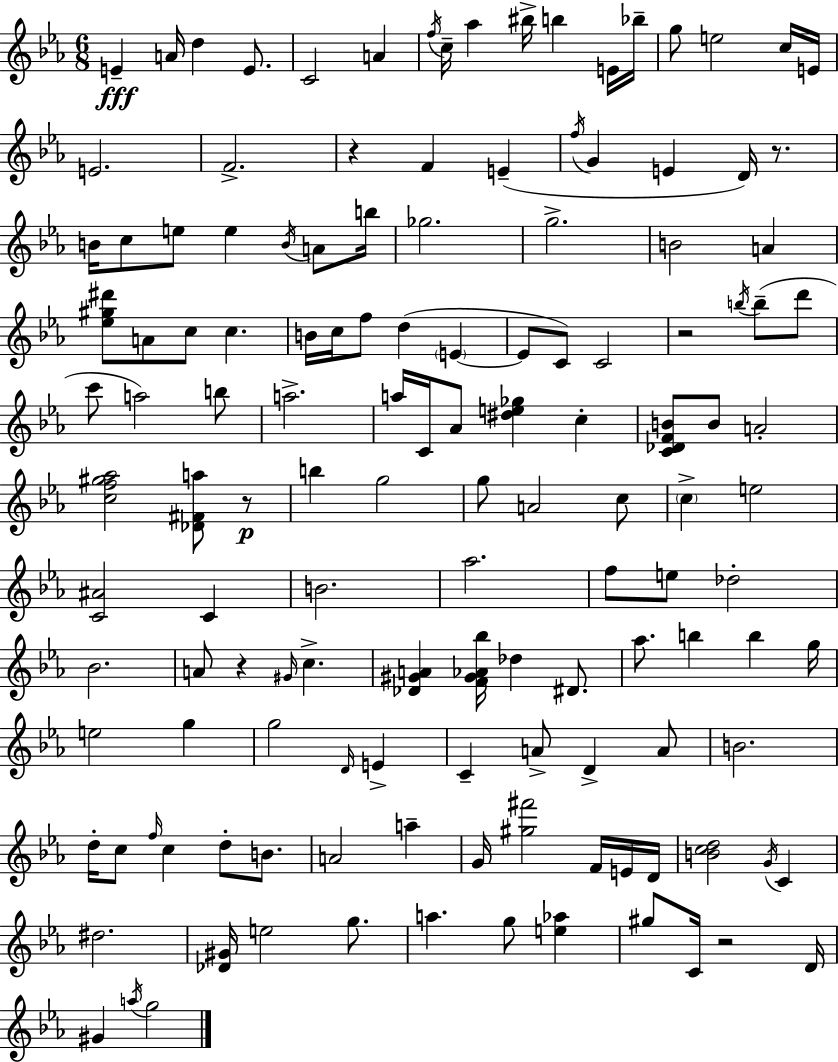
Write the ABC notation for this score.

X:1
T:
M:6/8
L:1/8
K:Eb
!fff!!tenuto!=E2 =A/2 d2 =E3/2 | C4 =A2 | {/f/2} !tenuto!c/2 a2 !accent!^b/2 =b2 =E/2 !tenuto!_b/2 | g =e4 c/2 =E/2 |
=E6 | !accent!F6 | z2 F2 (!tenuto!=E2 | {/f/2} G2 =E2 D/2) z3/2 |
=B/2 c =e =e2 {/=B/2} =A =b/2 | _g6 | !accent!g6 | =B4 =A2 |
[e^g^d'] =A c c3 | =B/2 c/2 f (d2 =E2- | =E C) C4 | z4 {/=b/2} (!tenuto!=b d' |
c' =a4) =b | !accent!=a6 | =a/2 C/2 _A [^d=e_g]2 .c2 | [C_DF=B] =B .=A4 |
[cf^ga]4 [_D^F=a] !p!z | =b2 g4 | g =A4 c | !accent!c2 =e4 |
[C^A]4 C2 | =B6 | a6 | f =e ._d4 |
B6 | =A z2 {^G/2} !accent!c3 | [_D^G=A]2 [F^G_Ab]/2 _d2 ^D3/2 | a3/2 =b2 =b2 g/2 |
=e4 g2 | g4 {D/2} !accent!=E2 | !tenuto!C2 !accent!=A !accent!D2 =A | =B6 |
.d/2 c {f/2} c2 .d =B3/2 | =A4 !tenuto!=a2 | G/2 [^g^f']4 =F/2 =E/2 D/2 | [=Bcd]4 {/G/2} C2 |
^d6 | [_D^G]/2 =e4 =g3/2 | =a3 g [=e_a]2 | ^g C/2 z4 D/2 |
^G2 {/=a/2} =g4 |]